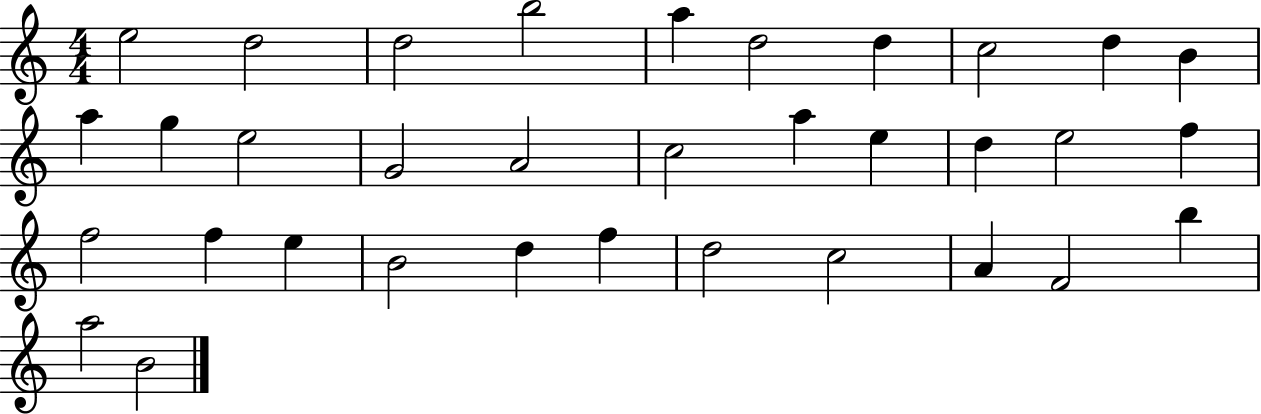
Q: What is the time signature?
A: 4/4